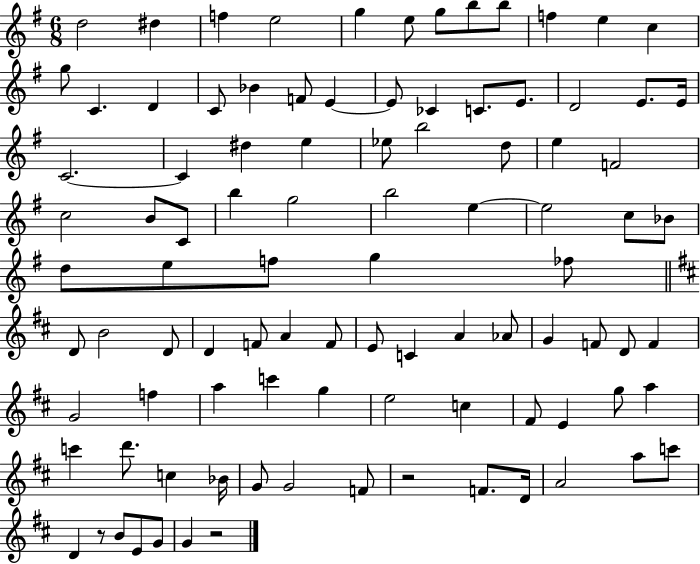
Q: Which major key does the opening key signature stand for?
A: G major